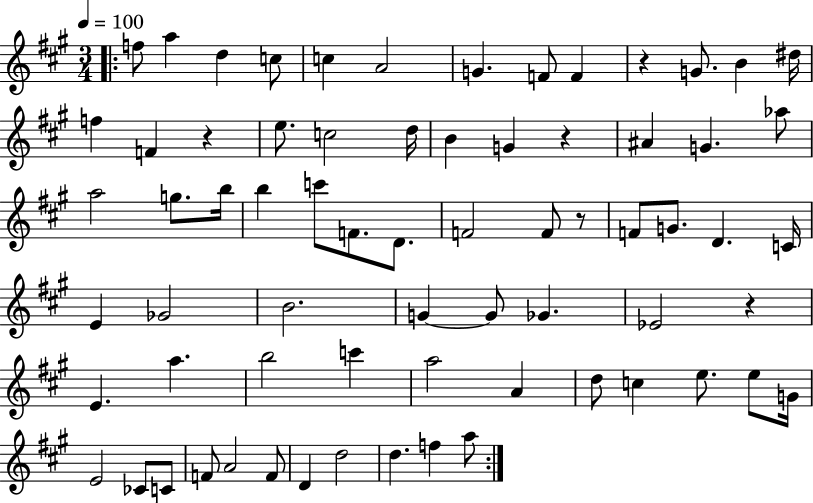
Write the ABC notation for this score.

X:1
T:
M:3/4
L:1/8
Q:1/4=100
K:A
|: =f a2 d2 =c | =c2 A4 | =G3 =F =F2 | z2 =G3/2 B2 ^d/2 |
=f2 =F2 z2 | e3/2 =c4 d/2 | B2 =G2 z2 | ^A2 =G3 _a |
a4 =g3/2 b/2 | b2 =c' =F3/2 D3/2 | =F4 =F z | =F =G3/2 D3 =C/2 |
E2 _G4 | B6 | =G2- =G _G3 | _E4 z2 |
E3 a3 | b4 =c'2 | a4 A2 | d =c2 e3/2 e =G/2 |
E4 _C =C | =F A4 =F | D2 d4 | d3 =f2 a :|